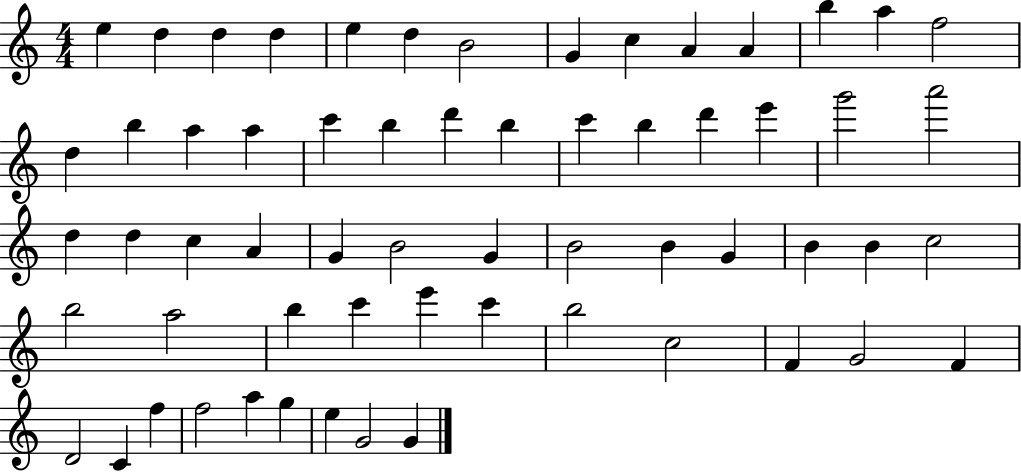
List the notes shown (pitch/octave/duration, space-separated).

E5/q D5/q D5/q D5/q E5/q D5/q B4/h G4/q C5/q A4/q A4/q B5/q A5/q F5/h D5/q B5/q A5/q A5/q C6/q B5/q D6/q B5/q C6/q B5/q D6/q E6/q G6/h A6/h D5/q D5/q C5/q A4/q G4/q B4/h G4/q B4/h B4/q G4/q B4/q B4/q C5/h B5/h A5/h B5/q C6/q E6/q C6/q B5/h C5/h F4/q G4/h F4/q D4/h C4/q F5/q F5/h A5/q G5/q E5/q G4/h G4/q